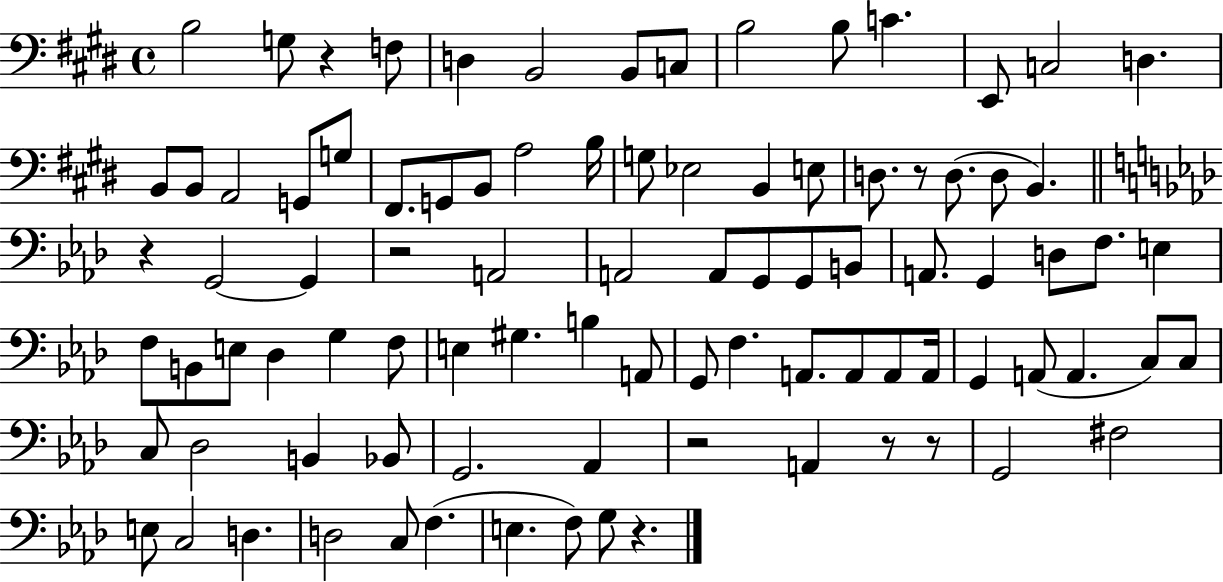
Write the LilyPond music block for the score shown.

{
  \clef bass
  \time 4/4
  \defaultTimeSignature
  \key e \major
  b2 g8 r4 f8 | d4 b,2 b,8 c8 | b2 b8 c'4. | e,8 c2 d4. | \break b,8 b,8 a,2 g,8 g8 | fis,8. g,8 b,8 a2 b16 | g8 ees2 b,4 e8 | d8. r8 d8.( d8 b,4.) | \break \bar "||" \break \key f \minor r4 g,2~ g,4 | r2 a,2 | a,2 a,8 g,8 g,8 b,8 | a,8. g,4 d8 f8. e4 | \break f8 b,8 e8 des4 g4 f8 | e4 gis4. b4 a,8 | g,8 f4. a,8. a,8 a,8 a,16 | g,4 a,8( a,4. c8) c8 | \break c8 des2 b,4 bes,8 | g,2. aes,4 | r2 a,4 r8 r8 | g,2 fis2 | \break e8 c2 d4. | d2 c8 f4.( | e4. f8) g8 r4. | \bar "|."
}